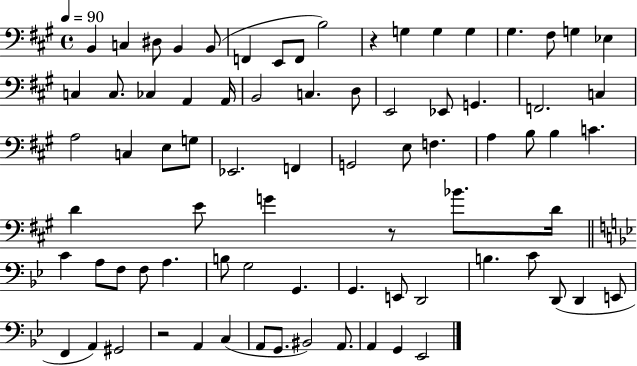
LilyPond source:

{
  \clef bass
  \time 4/4
  \defaultTimeSignature
  \key a \major
  \tempo 4 = 90
  b,4 c4 dis8 b,4 b,8( | f,4 e,8 f,8 b2) | r4 g4 g4 g4 | gis4. fis8 g4 ees4 | \break c4 c8. ces4 a,4 a,16 | b,2 c4. d8 | e,2 ees,8 g,4. | f,2. c4 | \break a2 c4 e8 g8 | ees,2. f,4 | g,2 e8 f4. | a4 b8 b4 c'4. | \break d'4 e'8 g'4 r8 bes'8. d'16 | \bar "||" \break \key bes \major c'4 a8 f8 f8 a4. | b8 g2 g,4. | g,4. e,8 d,2 | b4. c'8 d,8( d,4 e,8 | \break f,4 a,4) gis,2 | r2 a,4 c4( | a,8 g,8. bis,2) a,8. | a,4 g,4 ees,2 | \break \bar "|."
}